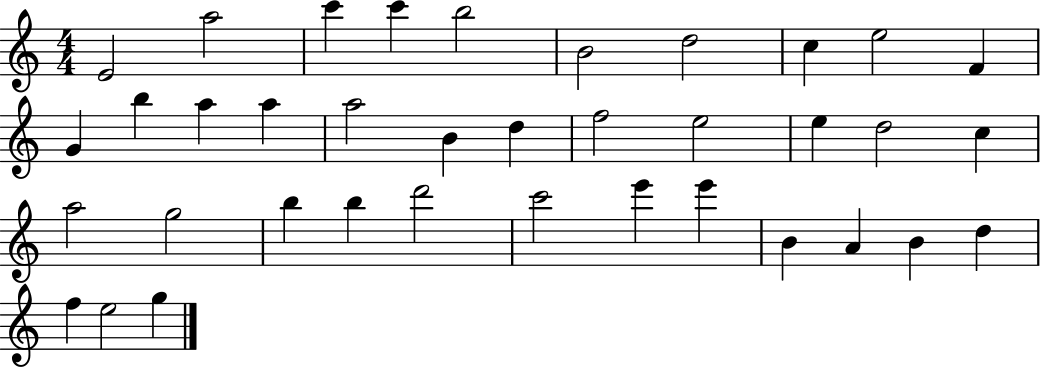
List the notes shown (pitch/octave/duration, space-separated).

E4/h A5/h C6/q C6/q B5/h B4/h D5/h C5/q E5/h F4/q G4/q B5/q A5/q A5/q A5/h B4/q D5/q F5/h E5/h E5/q D5/h C5/q A5/h G5/h B5/q B5/q D6/h C6/h E6/q E6/q B4/q A4/q B4/q D5/q F5/q E5/h G5/q